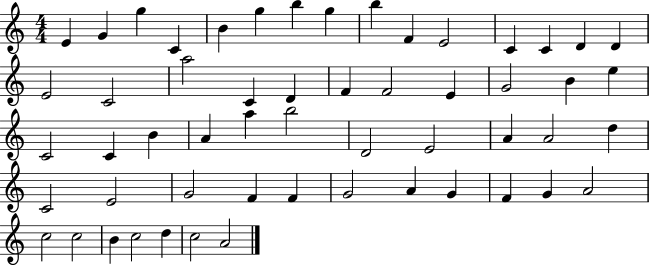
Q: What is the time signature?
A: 4/4